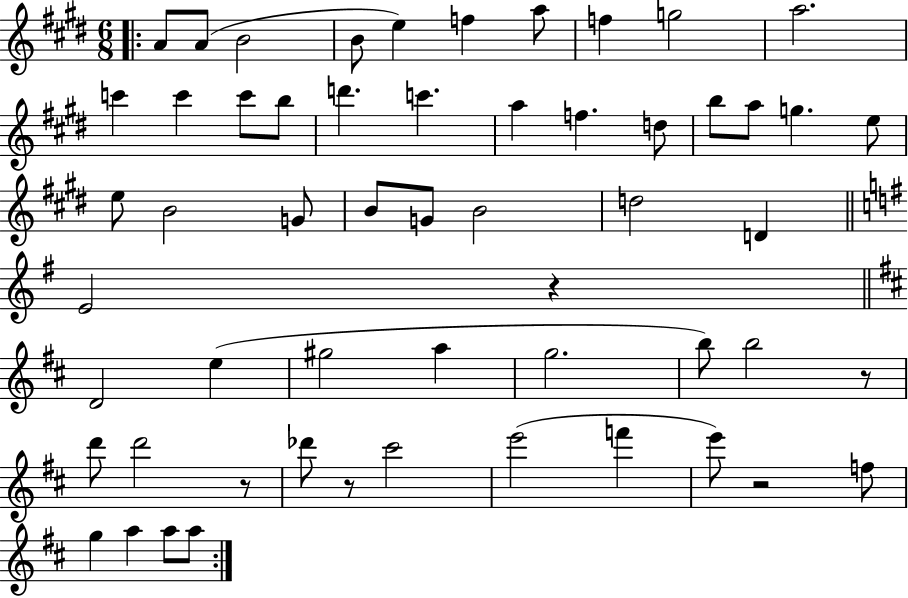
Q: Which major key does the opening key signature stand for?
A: E major